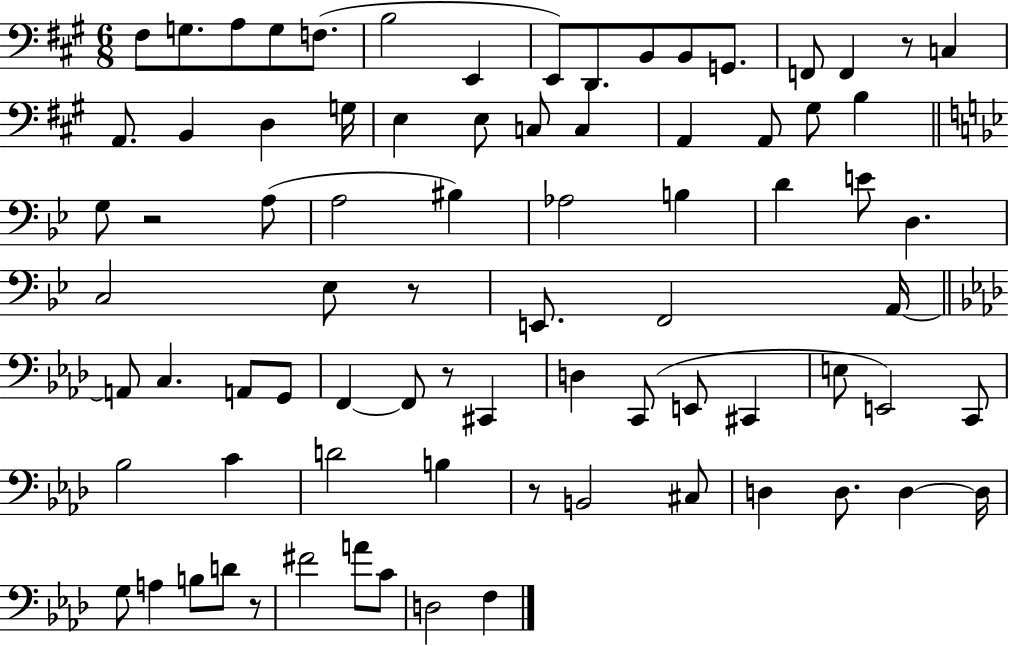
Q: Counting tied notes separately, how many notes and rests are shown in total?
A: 80